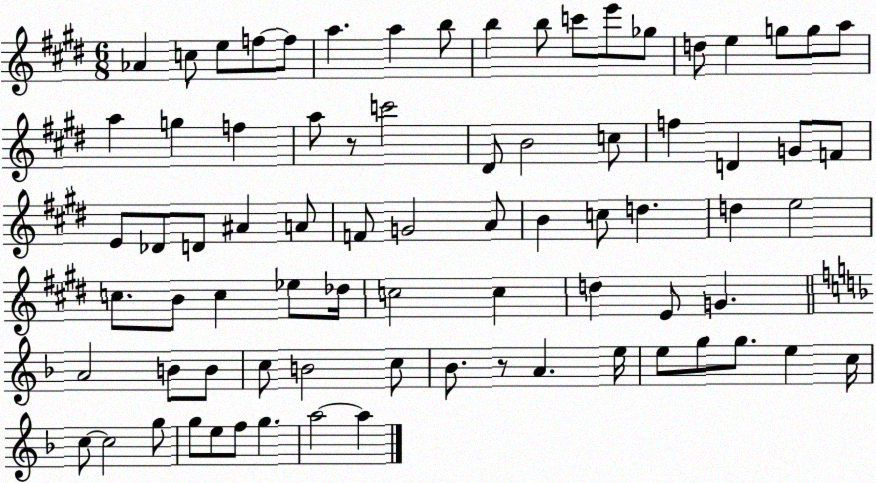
X:1
T:
M:6/8
L:1/8
K:E
_A2 =c e =f- =f | a3 a2 b | b2 b =c' e' _g | =d e2 =g =g a |
a2 =g2 =f2 | a z =c'4 | D B4 =c | =f2 =D2 =G =F |
E _D =D ^A2 =A | =F =G4 A | B2 =c =d3 | =d2 e4 |
=c3/2 B =c2 _e _d/2 | =c4 =c2 | =d2 E =G3 ||
K:F
A4 =B =B | c =B4 c | B3/2 z A3 e/2 | e g g3/2 e2 c/2 |
c- c4 g | g e f g3 | a4- a2 |]